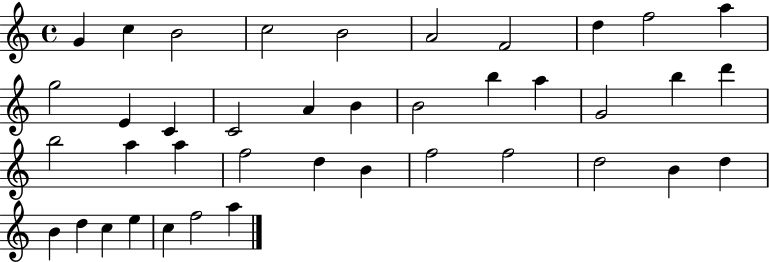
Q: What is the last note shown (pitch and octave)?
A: A5